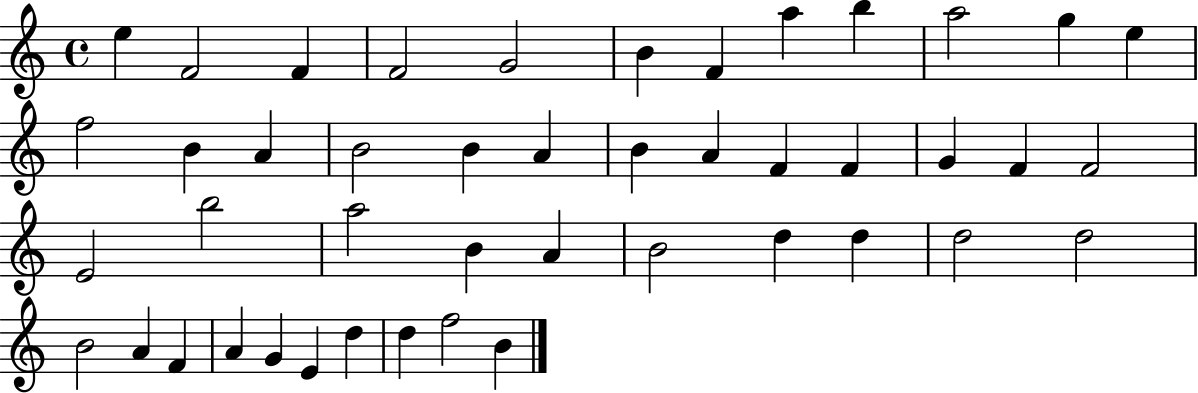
E5/q F4/h F4/q F4/h G4/h B4/q F4/q A5/q B5/q A5/h G5/q E5/q F5/h B4/q A4/q B4/h B4/q A4/q B4/q A4/q F4/q F4/q G4/q F4/q F4/h E4/h B5/h A5/h B4/q A4/q B4/h D5/q D5/q D5/h D5/h B4/h A4/q F4/q A4/q G4/q E4/q D5/q D5/q F5/h B4/q